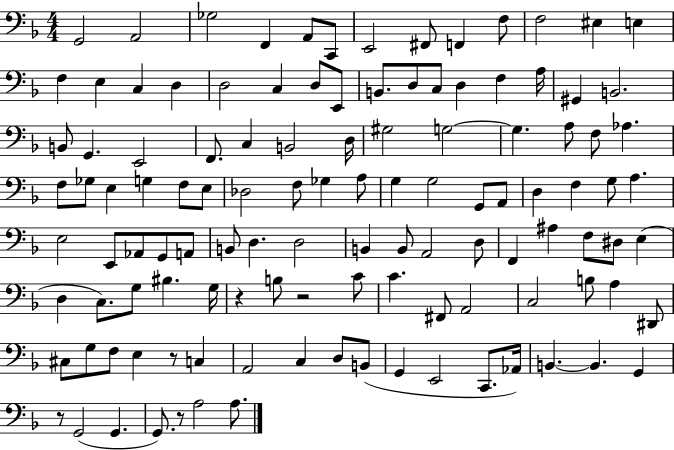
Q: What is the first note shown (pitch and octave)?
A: G2